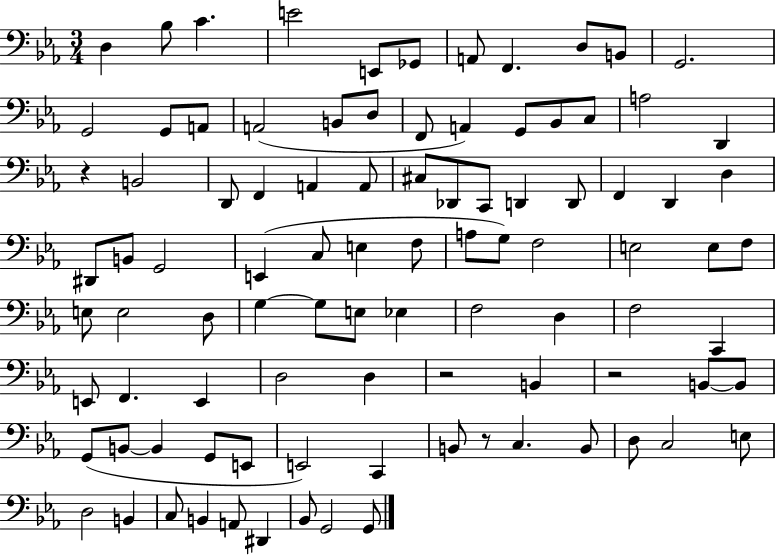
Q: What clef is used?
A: bass